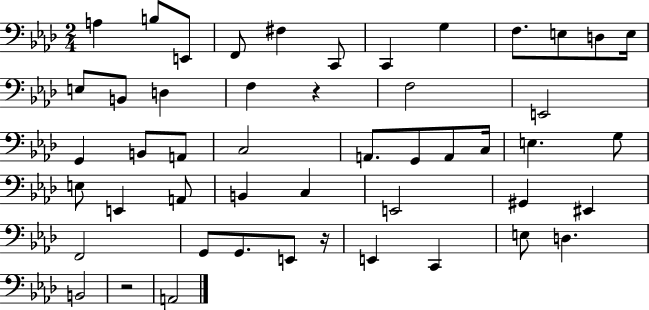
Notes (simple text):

A3/q B3/e E2/e F2/e F#3/q C2/e C2/q G3/q F3/e. E3/e D3/e E3/s E3/e B2/e D3/q F3/q R/q F3/h E2/h G2/q B2/e A2/e C3/h A2/e. G2/e A2/e C3/s E3/q. G3/e E3/e E2/q A2/e B2/q C3/q E2/h G#2/q E#2/q F2/h G2/e G2/e. E2/e R/s E2/q C2/q E3/e D3/q. B2/h R/h A2/h